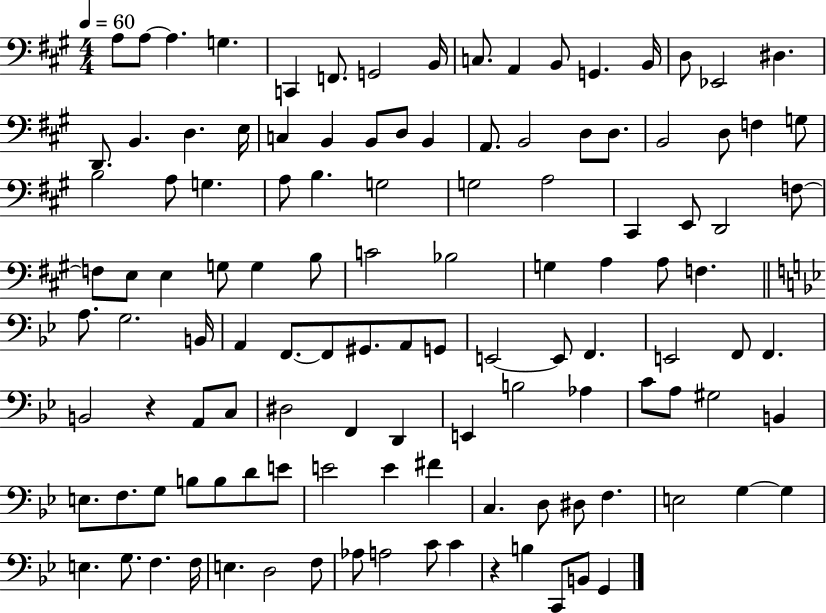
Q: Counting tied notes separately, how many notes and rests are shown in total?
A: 119